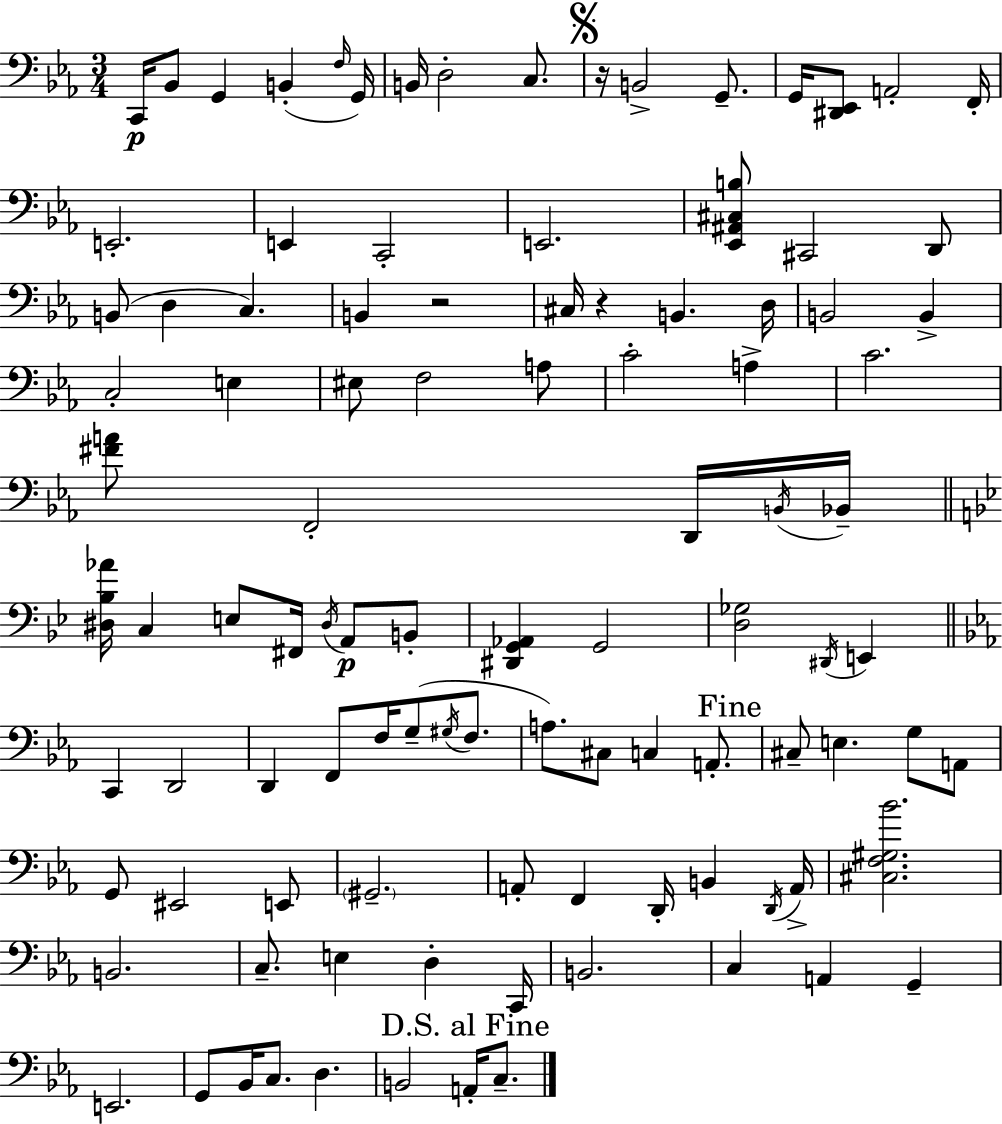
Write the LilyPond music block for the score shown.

{
  \clef bass
  \numericTimeSignature
  \time 3/4
  \key ees \major
  c,16\p bes,8 g,4 b,4-.( \grace { f16 } g,16) | b,16 d2-. c8. | \mark \markup { \musicglyph "scripts.segno" } r16 b,2-> g,8.-- | g,16 <dis, ees,>8 a,2-. f,16-. | \break e,2.-. | e,4 c,2-. | e,2. | <ees, ais, cis b>8 cis,2 d,8 | \break b,8( d4 c4.) | b,4 r2 | cis16 r4 b,4. d16 | b,2 b,4-> | \break c2-. e4 | eis8 f2 a8 | c'2-. a4-> | c'2. | \break <fis' a'>8 f,2-. d,16 \acciaccatura { b,16 } bes,16-- | \bar "||" \break \key bes \major <dis bes aes'>16 c4 e8 fis,16 \acciaccatura { dis16 }\p a,8 b,8-. | <dis, g, aes,>4 g,2 | <d ges>2 \acciaccatura { dis,16 } e,4 | \bar "||" \break \key ees \major c,4 d,2 | d,4 f,8 f16 g8--( \acciaccatura { gis16 } f8. | a8.) cis8 c4 a,8.-. | \once \override Score.RehearsalMark.break-visibility = #begin-of-line-invisible \once \override Score.RehearsalMark.self-alignment-X = #RIGHT \mark "Fine" cis8-- e4. g8 a,8 | \break g,8 eis,2 e,8 | \parenthesize gis,2.-- | a,8-. f,4 d,16-. b,4 \acciaccatura { d,16 } a,16-> | <cis f gis bes'>2. | \break b,2. | c8.-- e4 d4-. c,16 | b,2. | c4 a,4 g,4-- | \break e,2. | g,8 bes,16 c8. d4. | b,2 a,16-. c8.-- | \once \override Score.RehearsalMark.break-visibility = #begin-of-line-invisible \once \override Score.RehearsalMark.self-alignment-X = #RIGHT \mark "D.S. al Fine" \bar "|."
}